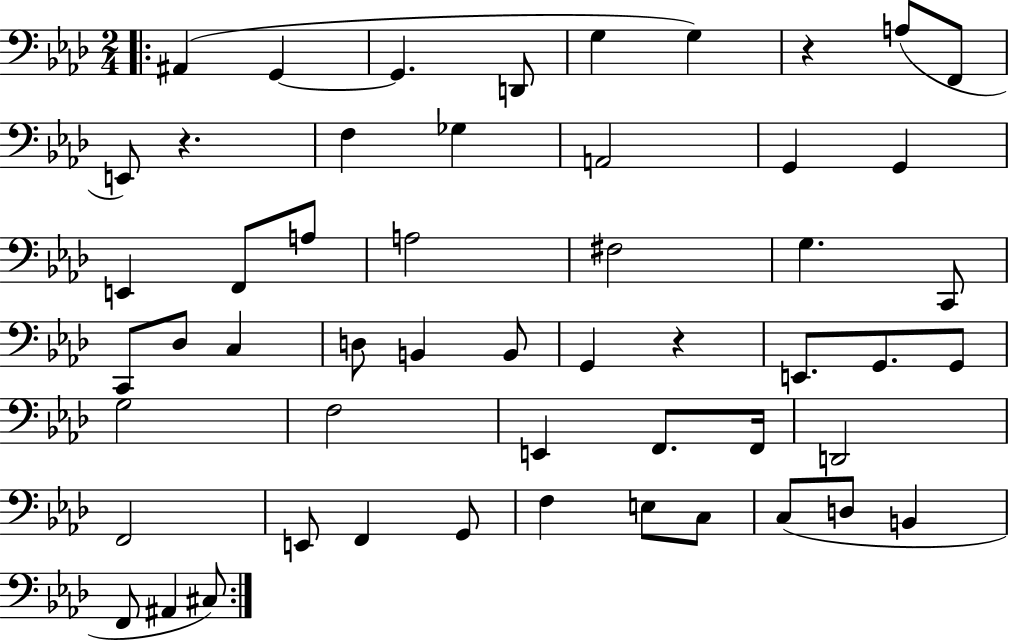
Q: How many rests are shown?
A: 3